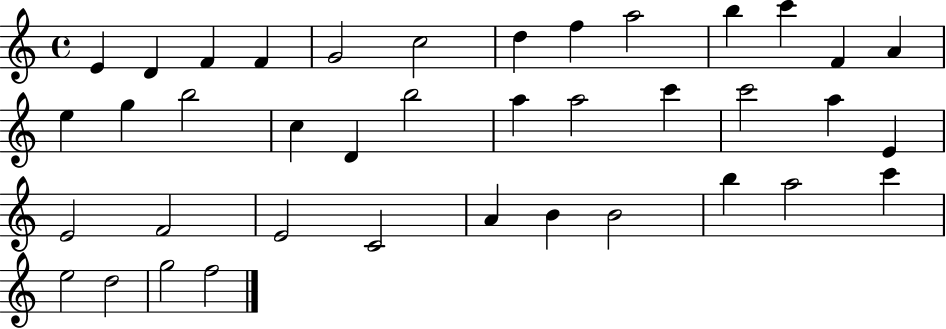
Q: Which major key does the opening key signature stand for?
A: C major